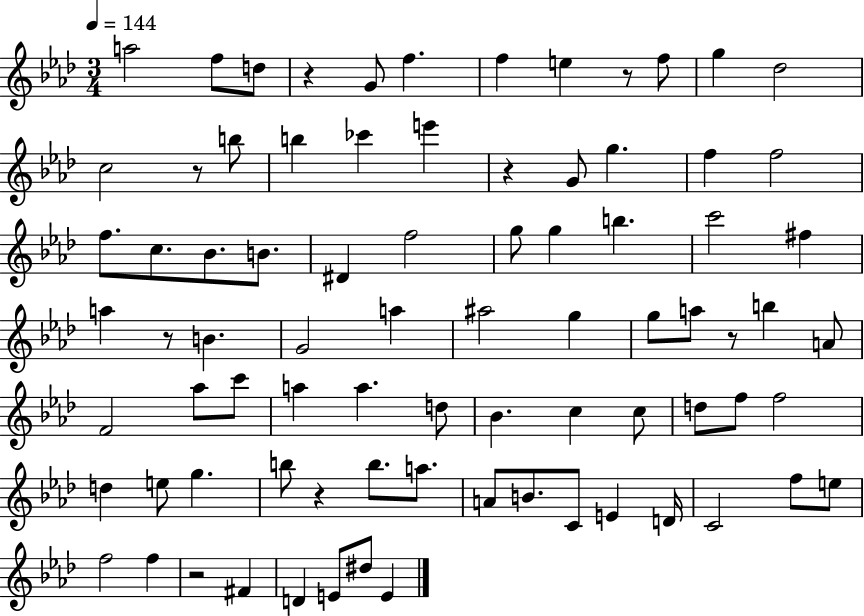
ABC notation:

X:1
T:
M:3/4
L:1/8
Q:1/4=144
K:Ab
=a4 f =d | z2 G f3 | f2 =e2 z f | g2 d4 |
c4 z =b | =b2 _c'2 =e'2 | z2 G g3 | f2 f4 |
f3/2 c3/2 B3/2 =B3/2 | ^D2 f4 | g g2 =b3 | c'4 ^f2 |
=a2 z =B3 | G4 =a2 | ^a4 g2 | g =a z =b2 =A |
F4 a c' | =a2 =a3 =d | B3 c2 c | =d f f4 |
=d2 =e g3 | =b z2 =b3/2 =a3/2 | =A =B3/2 C =E2 =D/2 | C4 f =e |
f4 f2 | z4 ^F2 | =D2 =E ^d =E2 |]